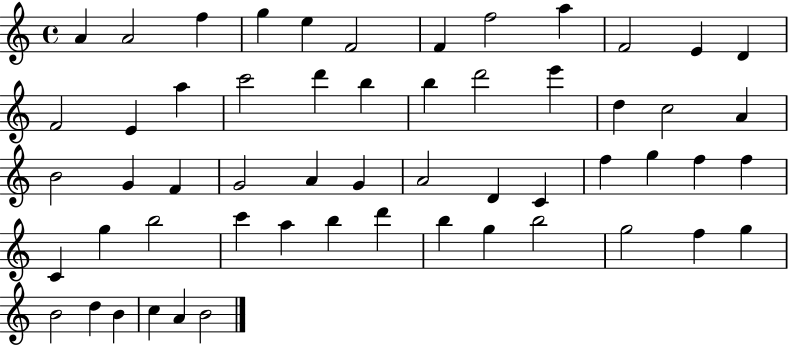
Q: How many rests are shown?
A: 0